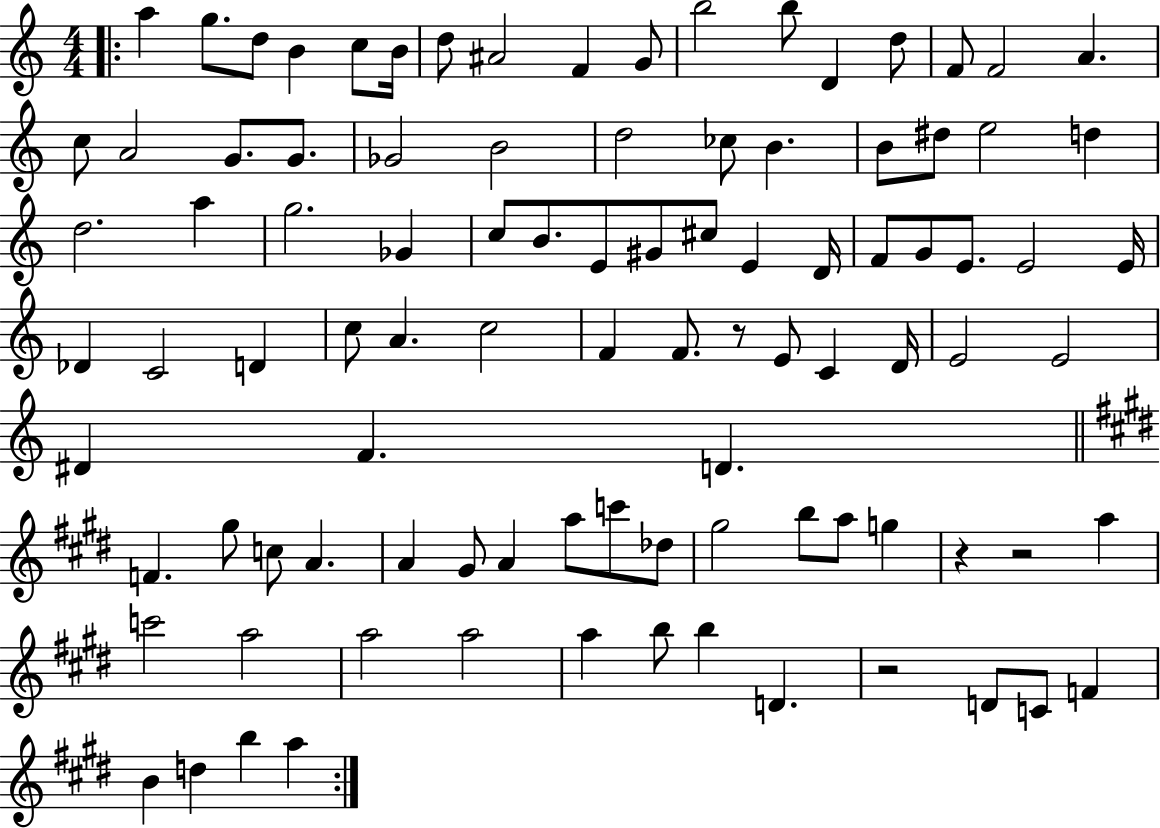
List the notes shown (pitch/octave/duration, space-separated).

A5/q G5/e. D5/e B4/q C5/e B4/s D5/e A#4/h F4/q G4/e B5/h B5/e D4/q D5/e F4/e F4/h A4/q. C5/e A4/h G4/e. G4/e. Gb4/h B4/h D5/h Cb5/e B4/q. B4/e D#5/e E5/h D5/q D5/h. A5/q G5/h. Gb4/q C5/e B4/e. E4/e G#4/e C#5/e E4/q D4/s F4/e G4/e E4/e. E4/h E4/s Db4/q C4/h D4/q C5/e A4/q. C5/h F4/q F4/e. R/e E4/e C4/q D4/s E4/h E4/h D#4/q F4/q. D4/q. F4/q. G#5/e C5/e A4/q. A4/q G#4/e A4/q A5/e C6/e Db5/e G#5/h B5/e A5/e G5/q R/q R/h A5/q C6/h A5/h A5/h A5/h A5/q B5/e B5/q D4/q. R/h D4/e C4/e F4/q B4/q D5/q B5/q A5/q